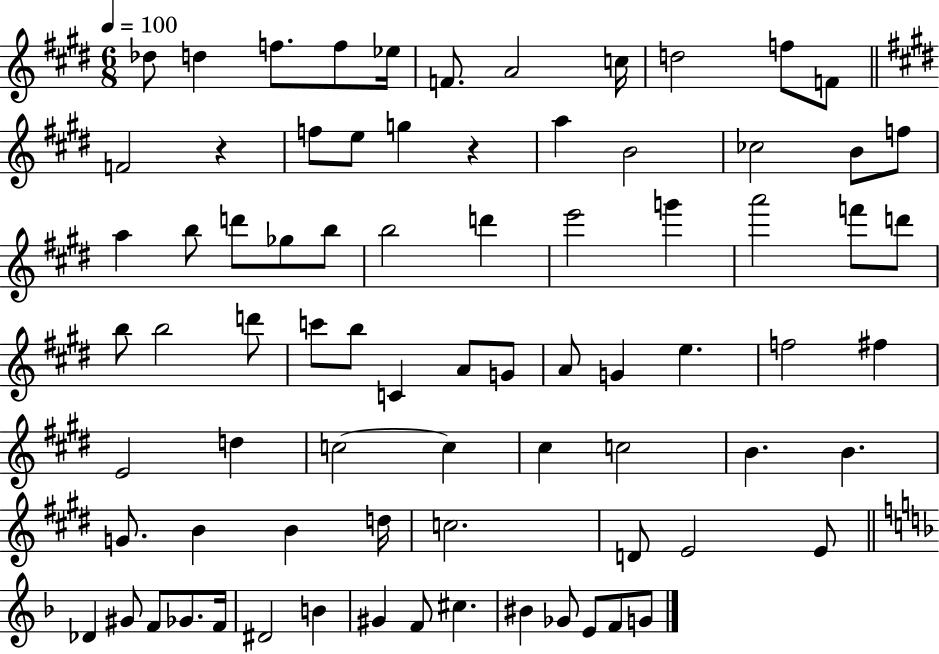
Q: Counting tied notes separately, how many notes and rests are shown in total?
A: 78